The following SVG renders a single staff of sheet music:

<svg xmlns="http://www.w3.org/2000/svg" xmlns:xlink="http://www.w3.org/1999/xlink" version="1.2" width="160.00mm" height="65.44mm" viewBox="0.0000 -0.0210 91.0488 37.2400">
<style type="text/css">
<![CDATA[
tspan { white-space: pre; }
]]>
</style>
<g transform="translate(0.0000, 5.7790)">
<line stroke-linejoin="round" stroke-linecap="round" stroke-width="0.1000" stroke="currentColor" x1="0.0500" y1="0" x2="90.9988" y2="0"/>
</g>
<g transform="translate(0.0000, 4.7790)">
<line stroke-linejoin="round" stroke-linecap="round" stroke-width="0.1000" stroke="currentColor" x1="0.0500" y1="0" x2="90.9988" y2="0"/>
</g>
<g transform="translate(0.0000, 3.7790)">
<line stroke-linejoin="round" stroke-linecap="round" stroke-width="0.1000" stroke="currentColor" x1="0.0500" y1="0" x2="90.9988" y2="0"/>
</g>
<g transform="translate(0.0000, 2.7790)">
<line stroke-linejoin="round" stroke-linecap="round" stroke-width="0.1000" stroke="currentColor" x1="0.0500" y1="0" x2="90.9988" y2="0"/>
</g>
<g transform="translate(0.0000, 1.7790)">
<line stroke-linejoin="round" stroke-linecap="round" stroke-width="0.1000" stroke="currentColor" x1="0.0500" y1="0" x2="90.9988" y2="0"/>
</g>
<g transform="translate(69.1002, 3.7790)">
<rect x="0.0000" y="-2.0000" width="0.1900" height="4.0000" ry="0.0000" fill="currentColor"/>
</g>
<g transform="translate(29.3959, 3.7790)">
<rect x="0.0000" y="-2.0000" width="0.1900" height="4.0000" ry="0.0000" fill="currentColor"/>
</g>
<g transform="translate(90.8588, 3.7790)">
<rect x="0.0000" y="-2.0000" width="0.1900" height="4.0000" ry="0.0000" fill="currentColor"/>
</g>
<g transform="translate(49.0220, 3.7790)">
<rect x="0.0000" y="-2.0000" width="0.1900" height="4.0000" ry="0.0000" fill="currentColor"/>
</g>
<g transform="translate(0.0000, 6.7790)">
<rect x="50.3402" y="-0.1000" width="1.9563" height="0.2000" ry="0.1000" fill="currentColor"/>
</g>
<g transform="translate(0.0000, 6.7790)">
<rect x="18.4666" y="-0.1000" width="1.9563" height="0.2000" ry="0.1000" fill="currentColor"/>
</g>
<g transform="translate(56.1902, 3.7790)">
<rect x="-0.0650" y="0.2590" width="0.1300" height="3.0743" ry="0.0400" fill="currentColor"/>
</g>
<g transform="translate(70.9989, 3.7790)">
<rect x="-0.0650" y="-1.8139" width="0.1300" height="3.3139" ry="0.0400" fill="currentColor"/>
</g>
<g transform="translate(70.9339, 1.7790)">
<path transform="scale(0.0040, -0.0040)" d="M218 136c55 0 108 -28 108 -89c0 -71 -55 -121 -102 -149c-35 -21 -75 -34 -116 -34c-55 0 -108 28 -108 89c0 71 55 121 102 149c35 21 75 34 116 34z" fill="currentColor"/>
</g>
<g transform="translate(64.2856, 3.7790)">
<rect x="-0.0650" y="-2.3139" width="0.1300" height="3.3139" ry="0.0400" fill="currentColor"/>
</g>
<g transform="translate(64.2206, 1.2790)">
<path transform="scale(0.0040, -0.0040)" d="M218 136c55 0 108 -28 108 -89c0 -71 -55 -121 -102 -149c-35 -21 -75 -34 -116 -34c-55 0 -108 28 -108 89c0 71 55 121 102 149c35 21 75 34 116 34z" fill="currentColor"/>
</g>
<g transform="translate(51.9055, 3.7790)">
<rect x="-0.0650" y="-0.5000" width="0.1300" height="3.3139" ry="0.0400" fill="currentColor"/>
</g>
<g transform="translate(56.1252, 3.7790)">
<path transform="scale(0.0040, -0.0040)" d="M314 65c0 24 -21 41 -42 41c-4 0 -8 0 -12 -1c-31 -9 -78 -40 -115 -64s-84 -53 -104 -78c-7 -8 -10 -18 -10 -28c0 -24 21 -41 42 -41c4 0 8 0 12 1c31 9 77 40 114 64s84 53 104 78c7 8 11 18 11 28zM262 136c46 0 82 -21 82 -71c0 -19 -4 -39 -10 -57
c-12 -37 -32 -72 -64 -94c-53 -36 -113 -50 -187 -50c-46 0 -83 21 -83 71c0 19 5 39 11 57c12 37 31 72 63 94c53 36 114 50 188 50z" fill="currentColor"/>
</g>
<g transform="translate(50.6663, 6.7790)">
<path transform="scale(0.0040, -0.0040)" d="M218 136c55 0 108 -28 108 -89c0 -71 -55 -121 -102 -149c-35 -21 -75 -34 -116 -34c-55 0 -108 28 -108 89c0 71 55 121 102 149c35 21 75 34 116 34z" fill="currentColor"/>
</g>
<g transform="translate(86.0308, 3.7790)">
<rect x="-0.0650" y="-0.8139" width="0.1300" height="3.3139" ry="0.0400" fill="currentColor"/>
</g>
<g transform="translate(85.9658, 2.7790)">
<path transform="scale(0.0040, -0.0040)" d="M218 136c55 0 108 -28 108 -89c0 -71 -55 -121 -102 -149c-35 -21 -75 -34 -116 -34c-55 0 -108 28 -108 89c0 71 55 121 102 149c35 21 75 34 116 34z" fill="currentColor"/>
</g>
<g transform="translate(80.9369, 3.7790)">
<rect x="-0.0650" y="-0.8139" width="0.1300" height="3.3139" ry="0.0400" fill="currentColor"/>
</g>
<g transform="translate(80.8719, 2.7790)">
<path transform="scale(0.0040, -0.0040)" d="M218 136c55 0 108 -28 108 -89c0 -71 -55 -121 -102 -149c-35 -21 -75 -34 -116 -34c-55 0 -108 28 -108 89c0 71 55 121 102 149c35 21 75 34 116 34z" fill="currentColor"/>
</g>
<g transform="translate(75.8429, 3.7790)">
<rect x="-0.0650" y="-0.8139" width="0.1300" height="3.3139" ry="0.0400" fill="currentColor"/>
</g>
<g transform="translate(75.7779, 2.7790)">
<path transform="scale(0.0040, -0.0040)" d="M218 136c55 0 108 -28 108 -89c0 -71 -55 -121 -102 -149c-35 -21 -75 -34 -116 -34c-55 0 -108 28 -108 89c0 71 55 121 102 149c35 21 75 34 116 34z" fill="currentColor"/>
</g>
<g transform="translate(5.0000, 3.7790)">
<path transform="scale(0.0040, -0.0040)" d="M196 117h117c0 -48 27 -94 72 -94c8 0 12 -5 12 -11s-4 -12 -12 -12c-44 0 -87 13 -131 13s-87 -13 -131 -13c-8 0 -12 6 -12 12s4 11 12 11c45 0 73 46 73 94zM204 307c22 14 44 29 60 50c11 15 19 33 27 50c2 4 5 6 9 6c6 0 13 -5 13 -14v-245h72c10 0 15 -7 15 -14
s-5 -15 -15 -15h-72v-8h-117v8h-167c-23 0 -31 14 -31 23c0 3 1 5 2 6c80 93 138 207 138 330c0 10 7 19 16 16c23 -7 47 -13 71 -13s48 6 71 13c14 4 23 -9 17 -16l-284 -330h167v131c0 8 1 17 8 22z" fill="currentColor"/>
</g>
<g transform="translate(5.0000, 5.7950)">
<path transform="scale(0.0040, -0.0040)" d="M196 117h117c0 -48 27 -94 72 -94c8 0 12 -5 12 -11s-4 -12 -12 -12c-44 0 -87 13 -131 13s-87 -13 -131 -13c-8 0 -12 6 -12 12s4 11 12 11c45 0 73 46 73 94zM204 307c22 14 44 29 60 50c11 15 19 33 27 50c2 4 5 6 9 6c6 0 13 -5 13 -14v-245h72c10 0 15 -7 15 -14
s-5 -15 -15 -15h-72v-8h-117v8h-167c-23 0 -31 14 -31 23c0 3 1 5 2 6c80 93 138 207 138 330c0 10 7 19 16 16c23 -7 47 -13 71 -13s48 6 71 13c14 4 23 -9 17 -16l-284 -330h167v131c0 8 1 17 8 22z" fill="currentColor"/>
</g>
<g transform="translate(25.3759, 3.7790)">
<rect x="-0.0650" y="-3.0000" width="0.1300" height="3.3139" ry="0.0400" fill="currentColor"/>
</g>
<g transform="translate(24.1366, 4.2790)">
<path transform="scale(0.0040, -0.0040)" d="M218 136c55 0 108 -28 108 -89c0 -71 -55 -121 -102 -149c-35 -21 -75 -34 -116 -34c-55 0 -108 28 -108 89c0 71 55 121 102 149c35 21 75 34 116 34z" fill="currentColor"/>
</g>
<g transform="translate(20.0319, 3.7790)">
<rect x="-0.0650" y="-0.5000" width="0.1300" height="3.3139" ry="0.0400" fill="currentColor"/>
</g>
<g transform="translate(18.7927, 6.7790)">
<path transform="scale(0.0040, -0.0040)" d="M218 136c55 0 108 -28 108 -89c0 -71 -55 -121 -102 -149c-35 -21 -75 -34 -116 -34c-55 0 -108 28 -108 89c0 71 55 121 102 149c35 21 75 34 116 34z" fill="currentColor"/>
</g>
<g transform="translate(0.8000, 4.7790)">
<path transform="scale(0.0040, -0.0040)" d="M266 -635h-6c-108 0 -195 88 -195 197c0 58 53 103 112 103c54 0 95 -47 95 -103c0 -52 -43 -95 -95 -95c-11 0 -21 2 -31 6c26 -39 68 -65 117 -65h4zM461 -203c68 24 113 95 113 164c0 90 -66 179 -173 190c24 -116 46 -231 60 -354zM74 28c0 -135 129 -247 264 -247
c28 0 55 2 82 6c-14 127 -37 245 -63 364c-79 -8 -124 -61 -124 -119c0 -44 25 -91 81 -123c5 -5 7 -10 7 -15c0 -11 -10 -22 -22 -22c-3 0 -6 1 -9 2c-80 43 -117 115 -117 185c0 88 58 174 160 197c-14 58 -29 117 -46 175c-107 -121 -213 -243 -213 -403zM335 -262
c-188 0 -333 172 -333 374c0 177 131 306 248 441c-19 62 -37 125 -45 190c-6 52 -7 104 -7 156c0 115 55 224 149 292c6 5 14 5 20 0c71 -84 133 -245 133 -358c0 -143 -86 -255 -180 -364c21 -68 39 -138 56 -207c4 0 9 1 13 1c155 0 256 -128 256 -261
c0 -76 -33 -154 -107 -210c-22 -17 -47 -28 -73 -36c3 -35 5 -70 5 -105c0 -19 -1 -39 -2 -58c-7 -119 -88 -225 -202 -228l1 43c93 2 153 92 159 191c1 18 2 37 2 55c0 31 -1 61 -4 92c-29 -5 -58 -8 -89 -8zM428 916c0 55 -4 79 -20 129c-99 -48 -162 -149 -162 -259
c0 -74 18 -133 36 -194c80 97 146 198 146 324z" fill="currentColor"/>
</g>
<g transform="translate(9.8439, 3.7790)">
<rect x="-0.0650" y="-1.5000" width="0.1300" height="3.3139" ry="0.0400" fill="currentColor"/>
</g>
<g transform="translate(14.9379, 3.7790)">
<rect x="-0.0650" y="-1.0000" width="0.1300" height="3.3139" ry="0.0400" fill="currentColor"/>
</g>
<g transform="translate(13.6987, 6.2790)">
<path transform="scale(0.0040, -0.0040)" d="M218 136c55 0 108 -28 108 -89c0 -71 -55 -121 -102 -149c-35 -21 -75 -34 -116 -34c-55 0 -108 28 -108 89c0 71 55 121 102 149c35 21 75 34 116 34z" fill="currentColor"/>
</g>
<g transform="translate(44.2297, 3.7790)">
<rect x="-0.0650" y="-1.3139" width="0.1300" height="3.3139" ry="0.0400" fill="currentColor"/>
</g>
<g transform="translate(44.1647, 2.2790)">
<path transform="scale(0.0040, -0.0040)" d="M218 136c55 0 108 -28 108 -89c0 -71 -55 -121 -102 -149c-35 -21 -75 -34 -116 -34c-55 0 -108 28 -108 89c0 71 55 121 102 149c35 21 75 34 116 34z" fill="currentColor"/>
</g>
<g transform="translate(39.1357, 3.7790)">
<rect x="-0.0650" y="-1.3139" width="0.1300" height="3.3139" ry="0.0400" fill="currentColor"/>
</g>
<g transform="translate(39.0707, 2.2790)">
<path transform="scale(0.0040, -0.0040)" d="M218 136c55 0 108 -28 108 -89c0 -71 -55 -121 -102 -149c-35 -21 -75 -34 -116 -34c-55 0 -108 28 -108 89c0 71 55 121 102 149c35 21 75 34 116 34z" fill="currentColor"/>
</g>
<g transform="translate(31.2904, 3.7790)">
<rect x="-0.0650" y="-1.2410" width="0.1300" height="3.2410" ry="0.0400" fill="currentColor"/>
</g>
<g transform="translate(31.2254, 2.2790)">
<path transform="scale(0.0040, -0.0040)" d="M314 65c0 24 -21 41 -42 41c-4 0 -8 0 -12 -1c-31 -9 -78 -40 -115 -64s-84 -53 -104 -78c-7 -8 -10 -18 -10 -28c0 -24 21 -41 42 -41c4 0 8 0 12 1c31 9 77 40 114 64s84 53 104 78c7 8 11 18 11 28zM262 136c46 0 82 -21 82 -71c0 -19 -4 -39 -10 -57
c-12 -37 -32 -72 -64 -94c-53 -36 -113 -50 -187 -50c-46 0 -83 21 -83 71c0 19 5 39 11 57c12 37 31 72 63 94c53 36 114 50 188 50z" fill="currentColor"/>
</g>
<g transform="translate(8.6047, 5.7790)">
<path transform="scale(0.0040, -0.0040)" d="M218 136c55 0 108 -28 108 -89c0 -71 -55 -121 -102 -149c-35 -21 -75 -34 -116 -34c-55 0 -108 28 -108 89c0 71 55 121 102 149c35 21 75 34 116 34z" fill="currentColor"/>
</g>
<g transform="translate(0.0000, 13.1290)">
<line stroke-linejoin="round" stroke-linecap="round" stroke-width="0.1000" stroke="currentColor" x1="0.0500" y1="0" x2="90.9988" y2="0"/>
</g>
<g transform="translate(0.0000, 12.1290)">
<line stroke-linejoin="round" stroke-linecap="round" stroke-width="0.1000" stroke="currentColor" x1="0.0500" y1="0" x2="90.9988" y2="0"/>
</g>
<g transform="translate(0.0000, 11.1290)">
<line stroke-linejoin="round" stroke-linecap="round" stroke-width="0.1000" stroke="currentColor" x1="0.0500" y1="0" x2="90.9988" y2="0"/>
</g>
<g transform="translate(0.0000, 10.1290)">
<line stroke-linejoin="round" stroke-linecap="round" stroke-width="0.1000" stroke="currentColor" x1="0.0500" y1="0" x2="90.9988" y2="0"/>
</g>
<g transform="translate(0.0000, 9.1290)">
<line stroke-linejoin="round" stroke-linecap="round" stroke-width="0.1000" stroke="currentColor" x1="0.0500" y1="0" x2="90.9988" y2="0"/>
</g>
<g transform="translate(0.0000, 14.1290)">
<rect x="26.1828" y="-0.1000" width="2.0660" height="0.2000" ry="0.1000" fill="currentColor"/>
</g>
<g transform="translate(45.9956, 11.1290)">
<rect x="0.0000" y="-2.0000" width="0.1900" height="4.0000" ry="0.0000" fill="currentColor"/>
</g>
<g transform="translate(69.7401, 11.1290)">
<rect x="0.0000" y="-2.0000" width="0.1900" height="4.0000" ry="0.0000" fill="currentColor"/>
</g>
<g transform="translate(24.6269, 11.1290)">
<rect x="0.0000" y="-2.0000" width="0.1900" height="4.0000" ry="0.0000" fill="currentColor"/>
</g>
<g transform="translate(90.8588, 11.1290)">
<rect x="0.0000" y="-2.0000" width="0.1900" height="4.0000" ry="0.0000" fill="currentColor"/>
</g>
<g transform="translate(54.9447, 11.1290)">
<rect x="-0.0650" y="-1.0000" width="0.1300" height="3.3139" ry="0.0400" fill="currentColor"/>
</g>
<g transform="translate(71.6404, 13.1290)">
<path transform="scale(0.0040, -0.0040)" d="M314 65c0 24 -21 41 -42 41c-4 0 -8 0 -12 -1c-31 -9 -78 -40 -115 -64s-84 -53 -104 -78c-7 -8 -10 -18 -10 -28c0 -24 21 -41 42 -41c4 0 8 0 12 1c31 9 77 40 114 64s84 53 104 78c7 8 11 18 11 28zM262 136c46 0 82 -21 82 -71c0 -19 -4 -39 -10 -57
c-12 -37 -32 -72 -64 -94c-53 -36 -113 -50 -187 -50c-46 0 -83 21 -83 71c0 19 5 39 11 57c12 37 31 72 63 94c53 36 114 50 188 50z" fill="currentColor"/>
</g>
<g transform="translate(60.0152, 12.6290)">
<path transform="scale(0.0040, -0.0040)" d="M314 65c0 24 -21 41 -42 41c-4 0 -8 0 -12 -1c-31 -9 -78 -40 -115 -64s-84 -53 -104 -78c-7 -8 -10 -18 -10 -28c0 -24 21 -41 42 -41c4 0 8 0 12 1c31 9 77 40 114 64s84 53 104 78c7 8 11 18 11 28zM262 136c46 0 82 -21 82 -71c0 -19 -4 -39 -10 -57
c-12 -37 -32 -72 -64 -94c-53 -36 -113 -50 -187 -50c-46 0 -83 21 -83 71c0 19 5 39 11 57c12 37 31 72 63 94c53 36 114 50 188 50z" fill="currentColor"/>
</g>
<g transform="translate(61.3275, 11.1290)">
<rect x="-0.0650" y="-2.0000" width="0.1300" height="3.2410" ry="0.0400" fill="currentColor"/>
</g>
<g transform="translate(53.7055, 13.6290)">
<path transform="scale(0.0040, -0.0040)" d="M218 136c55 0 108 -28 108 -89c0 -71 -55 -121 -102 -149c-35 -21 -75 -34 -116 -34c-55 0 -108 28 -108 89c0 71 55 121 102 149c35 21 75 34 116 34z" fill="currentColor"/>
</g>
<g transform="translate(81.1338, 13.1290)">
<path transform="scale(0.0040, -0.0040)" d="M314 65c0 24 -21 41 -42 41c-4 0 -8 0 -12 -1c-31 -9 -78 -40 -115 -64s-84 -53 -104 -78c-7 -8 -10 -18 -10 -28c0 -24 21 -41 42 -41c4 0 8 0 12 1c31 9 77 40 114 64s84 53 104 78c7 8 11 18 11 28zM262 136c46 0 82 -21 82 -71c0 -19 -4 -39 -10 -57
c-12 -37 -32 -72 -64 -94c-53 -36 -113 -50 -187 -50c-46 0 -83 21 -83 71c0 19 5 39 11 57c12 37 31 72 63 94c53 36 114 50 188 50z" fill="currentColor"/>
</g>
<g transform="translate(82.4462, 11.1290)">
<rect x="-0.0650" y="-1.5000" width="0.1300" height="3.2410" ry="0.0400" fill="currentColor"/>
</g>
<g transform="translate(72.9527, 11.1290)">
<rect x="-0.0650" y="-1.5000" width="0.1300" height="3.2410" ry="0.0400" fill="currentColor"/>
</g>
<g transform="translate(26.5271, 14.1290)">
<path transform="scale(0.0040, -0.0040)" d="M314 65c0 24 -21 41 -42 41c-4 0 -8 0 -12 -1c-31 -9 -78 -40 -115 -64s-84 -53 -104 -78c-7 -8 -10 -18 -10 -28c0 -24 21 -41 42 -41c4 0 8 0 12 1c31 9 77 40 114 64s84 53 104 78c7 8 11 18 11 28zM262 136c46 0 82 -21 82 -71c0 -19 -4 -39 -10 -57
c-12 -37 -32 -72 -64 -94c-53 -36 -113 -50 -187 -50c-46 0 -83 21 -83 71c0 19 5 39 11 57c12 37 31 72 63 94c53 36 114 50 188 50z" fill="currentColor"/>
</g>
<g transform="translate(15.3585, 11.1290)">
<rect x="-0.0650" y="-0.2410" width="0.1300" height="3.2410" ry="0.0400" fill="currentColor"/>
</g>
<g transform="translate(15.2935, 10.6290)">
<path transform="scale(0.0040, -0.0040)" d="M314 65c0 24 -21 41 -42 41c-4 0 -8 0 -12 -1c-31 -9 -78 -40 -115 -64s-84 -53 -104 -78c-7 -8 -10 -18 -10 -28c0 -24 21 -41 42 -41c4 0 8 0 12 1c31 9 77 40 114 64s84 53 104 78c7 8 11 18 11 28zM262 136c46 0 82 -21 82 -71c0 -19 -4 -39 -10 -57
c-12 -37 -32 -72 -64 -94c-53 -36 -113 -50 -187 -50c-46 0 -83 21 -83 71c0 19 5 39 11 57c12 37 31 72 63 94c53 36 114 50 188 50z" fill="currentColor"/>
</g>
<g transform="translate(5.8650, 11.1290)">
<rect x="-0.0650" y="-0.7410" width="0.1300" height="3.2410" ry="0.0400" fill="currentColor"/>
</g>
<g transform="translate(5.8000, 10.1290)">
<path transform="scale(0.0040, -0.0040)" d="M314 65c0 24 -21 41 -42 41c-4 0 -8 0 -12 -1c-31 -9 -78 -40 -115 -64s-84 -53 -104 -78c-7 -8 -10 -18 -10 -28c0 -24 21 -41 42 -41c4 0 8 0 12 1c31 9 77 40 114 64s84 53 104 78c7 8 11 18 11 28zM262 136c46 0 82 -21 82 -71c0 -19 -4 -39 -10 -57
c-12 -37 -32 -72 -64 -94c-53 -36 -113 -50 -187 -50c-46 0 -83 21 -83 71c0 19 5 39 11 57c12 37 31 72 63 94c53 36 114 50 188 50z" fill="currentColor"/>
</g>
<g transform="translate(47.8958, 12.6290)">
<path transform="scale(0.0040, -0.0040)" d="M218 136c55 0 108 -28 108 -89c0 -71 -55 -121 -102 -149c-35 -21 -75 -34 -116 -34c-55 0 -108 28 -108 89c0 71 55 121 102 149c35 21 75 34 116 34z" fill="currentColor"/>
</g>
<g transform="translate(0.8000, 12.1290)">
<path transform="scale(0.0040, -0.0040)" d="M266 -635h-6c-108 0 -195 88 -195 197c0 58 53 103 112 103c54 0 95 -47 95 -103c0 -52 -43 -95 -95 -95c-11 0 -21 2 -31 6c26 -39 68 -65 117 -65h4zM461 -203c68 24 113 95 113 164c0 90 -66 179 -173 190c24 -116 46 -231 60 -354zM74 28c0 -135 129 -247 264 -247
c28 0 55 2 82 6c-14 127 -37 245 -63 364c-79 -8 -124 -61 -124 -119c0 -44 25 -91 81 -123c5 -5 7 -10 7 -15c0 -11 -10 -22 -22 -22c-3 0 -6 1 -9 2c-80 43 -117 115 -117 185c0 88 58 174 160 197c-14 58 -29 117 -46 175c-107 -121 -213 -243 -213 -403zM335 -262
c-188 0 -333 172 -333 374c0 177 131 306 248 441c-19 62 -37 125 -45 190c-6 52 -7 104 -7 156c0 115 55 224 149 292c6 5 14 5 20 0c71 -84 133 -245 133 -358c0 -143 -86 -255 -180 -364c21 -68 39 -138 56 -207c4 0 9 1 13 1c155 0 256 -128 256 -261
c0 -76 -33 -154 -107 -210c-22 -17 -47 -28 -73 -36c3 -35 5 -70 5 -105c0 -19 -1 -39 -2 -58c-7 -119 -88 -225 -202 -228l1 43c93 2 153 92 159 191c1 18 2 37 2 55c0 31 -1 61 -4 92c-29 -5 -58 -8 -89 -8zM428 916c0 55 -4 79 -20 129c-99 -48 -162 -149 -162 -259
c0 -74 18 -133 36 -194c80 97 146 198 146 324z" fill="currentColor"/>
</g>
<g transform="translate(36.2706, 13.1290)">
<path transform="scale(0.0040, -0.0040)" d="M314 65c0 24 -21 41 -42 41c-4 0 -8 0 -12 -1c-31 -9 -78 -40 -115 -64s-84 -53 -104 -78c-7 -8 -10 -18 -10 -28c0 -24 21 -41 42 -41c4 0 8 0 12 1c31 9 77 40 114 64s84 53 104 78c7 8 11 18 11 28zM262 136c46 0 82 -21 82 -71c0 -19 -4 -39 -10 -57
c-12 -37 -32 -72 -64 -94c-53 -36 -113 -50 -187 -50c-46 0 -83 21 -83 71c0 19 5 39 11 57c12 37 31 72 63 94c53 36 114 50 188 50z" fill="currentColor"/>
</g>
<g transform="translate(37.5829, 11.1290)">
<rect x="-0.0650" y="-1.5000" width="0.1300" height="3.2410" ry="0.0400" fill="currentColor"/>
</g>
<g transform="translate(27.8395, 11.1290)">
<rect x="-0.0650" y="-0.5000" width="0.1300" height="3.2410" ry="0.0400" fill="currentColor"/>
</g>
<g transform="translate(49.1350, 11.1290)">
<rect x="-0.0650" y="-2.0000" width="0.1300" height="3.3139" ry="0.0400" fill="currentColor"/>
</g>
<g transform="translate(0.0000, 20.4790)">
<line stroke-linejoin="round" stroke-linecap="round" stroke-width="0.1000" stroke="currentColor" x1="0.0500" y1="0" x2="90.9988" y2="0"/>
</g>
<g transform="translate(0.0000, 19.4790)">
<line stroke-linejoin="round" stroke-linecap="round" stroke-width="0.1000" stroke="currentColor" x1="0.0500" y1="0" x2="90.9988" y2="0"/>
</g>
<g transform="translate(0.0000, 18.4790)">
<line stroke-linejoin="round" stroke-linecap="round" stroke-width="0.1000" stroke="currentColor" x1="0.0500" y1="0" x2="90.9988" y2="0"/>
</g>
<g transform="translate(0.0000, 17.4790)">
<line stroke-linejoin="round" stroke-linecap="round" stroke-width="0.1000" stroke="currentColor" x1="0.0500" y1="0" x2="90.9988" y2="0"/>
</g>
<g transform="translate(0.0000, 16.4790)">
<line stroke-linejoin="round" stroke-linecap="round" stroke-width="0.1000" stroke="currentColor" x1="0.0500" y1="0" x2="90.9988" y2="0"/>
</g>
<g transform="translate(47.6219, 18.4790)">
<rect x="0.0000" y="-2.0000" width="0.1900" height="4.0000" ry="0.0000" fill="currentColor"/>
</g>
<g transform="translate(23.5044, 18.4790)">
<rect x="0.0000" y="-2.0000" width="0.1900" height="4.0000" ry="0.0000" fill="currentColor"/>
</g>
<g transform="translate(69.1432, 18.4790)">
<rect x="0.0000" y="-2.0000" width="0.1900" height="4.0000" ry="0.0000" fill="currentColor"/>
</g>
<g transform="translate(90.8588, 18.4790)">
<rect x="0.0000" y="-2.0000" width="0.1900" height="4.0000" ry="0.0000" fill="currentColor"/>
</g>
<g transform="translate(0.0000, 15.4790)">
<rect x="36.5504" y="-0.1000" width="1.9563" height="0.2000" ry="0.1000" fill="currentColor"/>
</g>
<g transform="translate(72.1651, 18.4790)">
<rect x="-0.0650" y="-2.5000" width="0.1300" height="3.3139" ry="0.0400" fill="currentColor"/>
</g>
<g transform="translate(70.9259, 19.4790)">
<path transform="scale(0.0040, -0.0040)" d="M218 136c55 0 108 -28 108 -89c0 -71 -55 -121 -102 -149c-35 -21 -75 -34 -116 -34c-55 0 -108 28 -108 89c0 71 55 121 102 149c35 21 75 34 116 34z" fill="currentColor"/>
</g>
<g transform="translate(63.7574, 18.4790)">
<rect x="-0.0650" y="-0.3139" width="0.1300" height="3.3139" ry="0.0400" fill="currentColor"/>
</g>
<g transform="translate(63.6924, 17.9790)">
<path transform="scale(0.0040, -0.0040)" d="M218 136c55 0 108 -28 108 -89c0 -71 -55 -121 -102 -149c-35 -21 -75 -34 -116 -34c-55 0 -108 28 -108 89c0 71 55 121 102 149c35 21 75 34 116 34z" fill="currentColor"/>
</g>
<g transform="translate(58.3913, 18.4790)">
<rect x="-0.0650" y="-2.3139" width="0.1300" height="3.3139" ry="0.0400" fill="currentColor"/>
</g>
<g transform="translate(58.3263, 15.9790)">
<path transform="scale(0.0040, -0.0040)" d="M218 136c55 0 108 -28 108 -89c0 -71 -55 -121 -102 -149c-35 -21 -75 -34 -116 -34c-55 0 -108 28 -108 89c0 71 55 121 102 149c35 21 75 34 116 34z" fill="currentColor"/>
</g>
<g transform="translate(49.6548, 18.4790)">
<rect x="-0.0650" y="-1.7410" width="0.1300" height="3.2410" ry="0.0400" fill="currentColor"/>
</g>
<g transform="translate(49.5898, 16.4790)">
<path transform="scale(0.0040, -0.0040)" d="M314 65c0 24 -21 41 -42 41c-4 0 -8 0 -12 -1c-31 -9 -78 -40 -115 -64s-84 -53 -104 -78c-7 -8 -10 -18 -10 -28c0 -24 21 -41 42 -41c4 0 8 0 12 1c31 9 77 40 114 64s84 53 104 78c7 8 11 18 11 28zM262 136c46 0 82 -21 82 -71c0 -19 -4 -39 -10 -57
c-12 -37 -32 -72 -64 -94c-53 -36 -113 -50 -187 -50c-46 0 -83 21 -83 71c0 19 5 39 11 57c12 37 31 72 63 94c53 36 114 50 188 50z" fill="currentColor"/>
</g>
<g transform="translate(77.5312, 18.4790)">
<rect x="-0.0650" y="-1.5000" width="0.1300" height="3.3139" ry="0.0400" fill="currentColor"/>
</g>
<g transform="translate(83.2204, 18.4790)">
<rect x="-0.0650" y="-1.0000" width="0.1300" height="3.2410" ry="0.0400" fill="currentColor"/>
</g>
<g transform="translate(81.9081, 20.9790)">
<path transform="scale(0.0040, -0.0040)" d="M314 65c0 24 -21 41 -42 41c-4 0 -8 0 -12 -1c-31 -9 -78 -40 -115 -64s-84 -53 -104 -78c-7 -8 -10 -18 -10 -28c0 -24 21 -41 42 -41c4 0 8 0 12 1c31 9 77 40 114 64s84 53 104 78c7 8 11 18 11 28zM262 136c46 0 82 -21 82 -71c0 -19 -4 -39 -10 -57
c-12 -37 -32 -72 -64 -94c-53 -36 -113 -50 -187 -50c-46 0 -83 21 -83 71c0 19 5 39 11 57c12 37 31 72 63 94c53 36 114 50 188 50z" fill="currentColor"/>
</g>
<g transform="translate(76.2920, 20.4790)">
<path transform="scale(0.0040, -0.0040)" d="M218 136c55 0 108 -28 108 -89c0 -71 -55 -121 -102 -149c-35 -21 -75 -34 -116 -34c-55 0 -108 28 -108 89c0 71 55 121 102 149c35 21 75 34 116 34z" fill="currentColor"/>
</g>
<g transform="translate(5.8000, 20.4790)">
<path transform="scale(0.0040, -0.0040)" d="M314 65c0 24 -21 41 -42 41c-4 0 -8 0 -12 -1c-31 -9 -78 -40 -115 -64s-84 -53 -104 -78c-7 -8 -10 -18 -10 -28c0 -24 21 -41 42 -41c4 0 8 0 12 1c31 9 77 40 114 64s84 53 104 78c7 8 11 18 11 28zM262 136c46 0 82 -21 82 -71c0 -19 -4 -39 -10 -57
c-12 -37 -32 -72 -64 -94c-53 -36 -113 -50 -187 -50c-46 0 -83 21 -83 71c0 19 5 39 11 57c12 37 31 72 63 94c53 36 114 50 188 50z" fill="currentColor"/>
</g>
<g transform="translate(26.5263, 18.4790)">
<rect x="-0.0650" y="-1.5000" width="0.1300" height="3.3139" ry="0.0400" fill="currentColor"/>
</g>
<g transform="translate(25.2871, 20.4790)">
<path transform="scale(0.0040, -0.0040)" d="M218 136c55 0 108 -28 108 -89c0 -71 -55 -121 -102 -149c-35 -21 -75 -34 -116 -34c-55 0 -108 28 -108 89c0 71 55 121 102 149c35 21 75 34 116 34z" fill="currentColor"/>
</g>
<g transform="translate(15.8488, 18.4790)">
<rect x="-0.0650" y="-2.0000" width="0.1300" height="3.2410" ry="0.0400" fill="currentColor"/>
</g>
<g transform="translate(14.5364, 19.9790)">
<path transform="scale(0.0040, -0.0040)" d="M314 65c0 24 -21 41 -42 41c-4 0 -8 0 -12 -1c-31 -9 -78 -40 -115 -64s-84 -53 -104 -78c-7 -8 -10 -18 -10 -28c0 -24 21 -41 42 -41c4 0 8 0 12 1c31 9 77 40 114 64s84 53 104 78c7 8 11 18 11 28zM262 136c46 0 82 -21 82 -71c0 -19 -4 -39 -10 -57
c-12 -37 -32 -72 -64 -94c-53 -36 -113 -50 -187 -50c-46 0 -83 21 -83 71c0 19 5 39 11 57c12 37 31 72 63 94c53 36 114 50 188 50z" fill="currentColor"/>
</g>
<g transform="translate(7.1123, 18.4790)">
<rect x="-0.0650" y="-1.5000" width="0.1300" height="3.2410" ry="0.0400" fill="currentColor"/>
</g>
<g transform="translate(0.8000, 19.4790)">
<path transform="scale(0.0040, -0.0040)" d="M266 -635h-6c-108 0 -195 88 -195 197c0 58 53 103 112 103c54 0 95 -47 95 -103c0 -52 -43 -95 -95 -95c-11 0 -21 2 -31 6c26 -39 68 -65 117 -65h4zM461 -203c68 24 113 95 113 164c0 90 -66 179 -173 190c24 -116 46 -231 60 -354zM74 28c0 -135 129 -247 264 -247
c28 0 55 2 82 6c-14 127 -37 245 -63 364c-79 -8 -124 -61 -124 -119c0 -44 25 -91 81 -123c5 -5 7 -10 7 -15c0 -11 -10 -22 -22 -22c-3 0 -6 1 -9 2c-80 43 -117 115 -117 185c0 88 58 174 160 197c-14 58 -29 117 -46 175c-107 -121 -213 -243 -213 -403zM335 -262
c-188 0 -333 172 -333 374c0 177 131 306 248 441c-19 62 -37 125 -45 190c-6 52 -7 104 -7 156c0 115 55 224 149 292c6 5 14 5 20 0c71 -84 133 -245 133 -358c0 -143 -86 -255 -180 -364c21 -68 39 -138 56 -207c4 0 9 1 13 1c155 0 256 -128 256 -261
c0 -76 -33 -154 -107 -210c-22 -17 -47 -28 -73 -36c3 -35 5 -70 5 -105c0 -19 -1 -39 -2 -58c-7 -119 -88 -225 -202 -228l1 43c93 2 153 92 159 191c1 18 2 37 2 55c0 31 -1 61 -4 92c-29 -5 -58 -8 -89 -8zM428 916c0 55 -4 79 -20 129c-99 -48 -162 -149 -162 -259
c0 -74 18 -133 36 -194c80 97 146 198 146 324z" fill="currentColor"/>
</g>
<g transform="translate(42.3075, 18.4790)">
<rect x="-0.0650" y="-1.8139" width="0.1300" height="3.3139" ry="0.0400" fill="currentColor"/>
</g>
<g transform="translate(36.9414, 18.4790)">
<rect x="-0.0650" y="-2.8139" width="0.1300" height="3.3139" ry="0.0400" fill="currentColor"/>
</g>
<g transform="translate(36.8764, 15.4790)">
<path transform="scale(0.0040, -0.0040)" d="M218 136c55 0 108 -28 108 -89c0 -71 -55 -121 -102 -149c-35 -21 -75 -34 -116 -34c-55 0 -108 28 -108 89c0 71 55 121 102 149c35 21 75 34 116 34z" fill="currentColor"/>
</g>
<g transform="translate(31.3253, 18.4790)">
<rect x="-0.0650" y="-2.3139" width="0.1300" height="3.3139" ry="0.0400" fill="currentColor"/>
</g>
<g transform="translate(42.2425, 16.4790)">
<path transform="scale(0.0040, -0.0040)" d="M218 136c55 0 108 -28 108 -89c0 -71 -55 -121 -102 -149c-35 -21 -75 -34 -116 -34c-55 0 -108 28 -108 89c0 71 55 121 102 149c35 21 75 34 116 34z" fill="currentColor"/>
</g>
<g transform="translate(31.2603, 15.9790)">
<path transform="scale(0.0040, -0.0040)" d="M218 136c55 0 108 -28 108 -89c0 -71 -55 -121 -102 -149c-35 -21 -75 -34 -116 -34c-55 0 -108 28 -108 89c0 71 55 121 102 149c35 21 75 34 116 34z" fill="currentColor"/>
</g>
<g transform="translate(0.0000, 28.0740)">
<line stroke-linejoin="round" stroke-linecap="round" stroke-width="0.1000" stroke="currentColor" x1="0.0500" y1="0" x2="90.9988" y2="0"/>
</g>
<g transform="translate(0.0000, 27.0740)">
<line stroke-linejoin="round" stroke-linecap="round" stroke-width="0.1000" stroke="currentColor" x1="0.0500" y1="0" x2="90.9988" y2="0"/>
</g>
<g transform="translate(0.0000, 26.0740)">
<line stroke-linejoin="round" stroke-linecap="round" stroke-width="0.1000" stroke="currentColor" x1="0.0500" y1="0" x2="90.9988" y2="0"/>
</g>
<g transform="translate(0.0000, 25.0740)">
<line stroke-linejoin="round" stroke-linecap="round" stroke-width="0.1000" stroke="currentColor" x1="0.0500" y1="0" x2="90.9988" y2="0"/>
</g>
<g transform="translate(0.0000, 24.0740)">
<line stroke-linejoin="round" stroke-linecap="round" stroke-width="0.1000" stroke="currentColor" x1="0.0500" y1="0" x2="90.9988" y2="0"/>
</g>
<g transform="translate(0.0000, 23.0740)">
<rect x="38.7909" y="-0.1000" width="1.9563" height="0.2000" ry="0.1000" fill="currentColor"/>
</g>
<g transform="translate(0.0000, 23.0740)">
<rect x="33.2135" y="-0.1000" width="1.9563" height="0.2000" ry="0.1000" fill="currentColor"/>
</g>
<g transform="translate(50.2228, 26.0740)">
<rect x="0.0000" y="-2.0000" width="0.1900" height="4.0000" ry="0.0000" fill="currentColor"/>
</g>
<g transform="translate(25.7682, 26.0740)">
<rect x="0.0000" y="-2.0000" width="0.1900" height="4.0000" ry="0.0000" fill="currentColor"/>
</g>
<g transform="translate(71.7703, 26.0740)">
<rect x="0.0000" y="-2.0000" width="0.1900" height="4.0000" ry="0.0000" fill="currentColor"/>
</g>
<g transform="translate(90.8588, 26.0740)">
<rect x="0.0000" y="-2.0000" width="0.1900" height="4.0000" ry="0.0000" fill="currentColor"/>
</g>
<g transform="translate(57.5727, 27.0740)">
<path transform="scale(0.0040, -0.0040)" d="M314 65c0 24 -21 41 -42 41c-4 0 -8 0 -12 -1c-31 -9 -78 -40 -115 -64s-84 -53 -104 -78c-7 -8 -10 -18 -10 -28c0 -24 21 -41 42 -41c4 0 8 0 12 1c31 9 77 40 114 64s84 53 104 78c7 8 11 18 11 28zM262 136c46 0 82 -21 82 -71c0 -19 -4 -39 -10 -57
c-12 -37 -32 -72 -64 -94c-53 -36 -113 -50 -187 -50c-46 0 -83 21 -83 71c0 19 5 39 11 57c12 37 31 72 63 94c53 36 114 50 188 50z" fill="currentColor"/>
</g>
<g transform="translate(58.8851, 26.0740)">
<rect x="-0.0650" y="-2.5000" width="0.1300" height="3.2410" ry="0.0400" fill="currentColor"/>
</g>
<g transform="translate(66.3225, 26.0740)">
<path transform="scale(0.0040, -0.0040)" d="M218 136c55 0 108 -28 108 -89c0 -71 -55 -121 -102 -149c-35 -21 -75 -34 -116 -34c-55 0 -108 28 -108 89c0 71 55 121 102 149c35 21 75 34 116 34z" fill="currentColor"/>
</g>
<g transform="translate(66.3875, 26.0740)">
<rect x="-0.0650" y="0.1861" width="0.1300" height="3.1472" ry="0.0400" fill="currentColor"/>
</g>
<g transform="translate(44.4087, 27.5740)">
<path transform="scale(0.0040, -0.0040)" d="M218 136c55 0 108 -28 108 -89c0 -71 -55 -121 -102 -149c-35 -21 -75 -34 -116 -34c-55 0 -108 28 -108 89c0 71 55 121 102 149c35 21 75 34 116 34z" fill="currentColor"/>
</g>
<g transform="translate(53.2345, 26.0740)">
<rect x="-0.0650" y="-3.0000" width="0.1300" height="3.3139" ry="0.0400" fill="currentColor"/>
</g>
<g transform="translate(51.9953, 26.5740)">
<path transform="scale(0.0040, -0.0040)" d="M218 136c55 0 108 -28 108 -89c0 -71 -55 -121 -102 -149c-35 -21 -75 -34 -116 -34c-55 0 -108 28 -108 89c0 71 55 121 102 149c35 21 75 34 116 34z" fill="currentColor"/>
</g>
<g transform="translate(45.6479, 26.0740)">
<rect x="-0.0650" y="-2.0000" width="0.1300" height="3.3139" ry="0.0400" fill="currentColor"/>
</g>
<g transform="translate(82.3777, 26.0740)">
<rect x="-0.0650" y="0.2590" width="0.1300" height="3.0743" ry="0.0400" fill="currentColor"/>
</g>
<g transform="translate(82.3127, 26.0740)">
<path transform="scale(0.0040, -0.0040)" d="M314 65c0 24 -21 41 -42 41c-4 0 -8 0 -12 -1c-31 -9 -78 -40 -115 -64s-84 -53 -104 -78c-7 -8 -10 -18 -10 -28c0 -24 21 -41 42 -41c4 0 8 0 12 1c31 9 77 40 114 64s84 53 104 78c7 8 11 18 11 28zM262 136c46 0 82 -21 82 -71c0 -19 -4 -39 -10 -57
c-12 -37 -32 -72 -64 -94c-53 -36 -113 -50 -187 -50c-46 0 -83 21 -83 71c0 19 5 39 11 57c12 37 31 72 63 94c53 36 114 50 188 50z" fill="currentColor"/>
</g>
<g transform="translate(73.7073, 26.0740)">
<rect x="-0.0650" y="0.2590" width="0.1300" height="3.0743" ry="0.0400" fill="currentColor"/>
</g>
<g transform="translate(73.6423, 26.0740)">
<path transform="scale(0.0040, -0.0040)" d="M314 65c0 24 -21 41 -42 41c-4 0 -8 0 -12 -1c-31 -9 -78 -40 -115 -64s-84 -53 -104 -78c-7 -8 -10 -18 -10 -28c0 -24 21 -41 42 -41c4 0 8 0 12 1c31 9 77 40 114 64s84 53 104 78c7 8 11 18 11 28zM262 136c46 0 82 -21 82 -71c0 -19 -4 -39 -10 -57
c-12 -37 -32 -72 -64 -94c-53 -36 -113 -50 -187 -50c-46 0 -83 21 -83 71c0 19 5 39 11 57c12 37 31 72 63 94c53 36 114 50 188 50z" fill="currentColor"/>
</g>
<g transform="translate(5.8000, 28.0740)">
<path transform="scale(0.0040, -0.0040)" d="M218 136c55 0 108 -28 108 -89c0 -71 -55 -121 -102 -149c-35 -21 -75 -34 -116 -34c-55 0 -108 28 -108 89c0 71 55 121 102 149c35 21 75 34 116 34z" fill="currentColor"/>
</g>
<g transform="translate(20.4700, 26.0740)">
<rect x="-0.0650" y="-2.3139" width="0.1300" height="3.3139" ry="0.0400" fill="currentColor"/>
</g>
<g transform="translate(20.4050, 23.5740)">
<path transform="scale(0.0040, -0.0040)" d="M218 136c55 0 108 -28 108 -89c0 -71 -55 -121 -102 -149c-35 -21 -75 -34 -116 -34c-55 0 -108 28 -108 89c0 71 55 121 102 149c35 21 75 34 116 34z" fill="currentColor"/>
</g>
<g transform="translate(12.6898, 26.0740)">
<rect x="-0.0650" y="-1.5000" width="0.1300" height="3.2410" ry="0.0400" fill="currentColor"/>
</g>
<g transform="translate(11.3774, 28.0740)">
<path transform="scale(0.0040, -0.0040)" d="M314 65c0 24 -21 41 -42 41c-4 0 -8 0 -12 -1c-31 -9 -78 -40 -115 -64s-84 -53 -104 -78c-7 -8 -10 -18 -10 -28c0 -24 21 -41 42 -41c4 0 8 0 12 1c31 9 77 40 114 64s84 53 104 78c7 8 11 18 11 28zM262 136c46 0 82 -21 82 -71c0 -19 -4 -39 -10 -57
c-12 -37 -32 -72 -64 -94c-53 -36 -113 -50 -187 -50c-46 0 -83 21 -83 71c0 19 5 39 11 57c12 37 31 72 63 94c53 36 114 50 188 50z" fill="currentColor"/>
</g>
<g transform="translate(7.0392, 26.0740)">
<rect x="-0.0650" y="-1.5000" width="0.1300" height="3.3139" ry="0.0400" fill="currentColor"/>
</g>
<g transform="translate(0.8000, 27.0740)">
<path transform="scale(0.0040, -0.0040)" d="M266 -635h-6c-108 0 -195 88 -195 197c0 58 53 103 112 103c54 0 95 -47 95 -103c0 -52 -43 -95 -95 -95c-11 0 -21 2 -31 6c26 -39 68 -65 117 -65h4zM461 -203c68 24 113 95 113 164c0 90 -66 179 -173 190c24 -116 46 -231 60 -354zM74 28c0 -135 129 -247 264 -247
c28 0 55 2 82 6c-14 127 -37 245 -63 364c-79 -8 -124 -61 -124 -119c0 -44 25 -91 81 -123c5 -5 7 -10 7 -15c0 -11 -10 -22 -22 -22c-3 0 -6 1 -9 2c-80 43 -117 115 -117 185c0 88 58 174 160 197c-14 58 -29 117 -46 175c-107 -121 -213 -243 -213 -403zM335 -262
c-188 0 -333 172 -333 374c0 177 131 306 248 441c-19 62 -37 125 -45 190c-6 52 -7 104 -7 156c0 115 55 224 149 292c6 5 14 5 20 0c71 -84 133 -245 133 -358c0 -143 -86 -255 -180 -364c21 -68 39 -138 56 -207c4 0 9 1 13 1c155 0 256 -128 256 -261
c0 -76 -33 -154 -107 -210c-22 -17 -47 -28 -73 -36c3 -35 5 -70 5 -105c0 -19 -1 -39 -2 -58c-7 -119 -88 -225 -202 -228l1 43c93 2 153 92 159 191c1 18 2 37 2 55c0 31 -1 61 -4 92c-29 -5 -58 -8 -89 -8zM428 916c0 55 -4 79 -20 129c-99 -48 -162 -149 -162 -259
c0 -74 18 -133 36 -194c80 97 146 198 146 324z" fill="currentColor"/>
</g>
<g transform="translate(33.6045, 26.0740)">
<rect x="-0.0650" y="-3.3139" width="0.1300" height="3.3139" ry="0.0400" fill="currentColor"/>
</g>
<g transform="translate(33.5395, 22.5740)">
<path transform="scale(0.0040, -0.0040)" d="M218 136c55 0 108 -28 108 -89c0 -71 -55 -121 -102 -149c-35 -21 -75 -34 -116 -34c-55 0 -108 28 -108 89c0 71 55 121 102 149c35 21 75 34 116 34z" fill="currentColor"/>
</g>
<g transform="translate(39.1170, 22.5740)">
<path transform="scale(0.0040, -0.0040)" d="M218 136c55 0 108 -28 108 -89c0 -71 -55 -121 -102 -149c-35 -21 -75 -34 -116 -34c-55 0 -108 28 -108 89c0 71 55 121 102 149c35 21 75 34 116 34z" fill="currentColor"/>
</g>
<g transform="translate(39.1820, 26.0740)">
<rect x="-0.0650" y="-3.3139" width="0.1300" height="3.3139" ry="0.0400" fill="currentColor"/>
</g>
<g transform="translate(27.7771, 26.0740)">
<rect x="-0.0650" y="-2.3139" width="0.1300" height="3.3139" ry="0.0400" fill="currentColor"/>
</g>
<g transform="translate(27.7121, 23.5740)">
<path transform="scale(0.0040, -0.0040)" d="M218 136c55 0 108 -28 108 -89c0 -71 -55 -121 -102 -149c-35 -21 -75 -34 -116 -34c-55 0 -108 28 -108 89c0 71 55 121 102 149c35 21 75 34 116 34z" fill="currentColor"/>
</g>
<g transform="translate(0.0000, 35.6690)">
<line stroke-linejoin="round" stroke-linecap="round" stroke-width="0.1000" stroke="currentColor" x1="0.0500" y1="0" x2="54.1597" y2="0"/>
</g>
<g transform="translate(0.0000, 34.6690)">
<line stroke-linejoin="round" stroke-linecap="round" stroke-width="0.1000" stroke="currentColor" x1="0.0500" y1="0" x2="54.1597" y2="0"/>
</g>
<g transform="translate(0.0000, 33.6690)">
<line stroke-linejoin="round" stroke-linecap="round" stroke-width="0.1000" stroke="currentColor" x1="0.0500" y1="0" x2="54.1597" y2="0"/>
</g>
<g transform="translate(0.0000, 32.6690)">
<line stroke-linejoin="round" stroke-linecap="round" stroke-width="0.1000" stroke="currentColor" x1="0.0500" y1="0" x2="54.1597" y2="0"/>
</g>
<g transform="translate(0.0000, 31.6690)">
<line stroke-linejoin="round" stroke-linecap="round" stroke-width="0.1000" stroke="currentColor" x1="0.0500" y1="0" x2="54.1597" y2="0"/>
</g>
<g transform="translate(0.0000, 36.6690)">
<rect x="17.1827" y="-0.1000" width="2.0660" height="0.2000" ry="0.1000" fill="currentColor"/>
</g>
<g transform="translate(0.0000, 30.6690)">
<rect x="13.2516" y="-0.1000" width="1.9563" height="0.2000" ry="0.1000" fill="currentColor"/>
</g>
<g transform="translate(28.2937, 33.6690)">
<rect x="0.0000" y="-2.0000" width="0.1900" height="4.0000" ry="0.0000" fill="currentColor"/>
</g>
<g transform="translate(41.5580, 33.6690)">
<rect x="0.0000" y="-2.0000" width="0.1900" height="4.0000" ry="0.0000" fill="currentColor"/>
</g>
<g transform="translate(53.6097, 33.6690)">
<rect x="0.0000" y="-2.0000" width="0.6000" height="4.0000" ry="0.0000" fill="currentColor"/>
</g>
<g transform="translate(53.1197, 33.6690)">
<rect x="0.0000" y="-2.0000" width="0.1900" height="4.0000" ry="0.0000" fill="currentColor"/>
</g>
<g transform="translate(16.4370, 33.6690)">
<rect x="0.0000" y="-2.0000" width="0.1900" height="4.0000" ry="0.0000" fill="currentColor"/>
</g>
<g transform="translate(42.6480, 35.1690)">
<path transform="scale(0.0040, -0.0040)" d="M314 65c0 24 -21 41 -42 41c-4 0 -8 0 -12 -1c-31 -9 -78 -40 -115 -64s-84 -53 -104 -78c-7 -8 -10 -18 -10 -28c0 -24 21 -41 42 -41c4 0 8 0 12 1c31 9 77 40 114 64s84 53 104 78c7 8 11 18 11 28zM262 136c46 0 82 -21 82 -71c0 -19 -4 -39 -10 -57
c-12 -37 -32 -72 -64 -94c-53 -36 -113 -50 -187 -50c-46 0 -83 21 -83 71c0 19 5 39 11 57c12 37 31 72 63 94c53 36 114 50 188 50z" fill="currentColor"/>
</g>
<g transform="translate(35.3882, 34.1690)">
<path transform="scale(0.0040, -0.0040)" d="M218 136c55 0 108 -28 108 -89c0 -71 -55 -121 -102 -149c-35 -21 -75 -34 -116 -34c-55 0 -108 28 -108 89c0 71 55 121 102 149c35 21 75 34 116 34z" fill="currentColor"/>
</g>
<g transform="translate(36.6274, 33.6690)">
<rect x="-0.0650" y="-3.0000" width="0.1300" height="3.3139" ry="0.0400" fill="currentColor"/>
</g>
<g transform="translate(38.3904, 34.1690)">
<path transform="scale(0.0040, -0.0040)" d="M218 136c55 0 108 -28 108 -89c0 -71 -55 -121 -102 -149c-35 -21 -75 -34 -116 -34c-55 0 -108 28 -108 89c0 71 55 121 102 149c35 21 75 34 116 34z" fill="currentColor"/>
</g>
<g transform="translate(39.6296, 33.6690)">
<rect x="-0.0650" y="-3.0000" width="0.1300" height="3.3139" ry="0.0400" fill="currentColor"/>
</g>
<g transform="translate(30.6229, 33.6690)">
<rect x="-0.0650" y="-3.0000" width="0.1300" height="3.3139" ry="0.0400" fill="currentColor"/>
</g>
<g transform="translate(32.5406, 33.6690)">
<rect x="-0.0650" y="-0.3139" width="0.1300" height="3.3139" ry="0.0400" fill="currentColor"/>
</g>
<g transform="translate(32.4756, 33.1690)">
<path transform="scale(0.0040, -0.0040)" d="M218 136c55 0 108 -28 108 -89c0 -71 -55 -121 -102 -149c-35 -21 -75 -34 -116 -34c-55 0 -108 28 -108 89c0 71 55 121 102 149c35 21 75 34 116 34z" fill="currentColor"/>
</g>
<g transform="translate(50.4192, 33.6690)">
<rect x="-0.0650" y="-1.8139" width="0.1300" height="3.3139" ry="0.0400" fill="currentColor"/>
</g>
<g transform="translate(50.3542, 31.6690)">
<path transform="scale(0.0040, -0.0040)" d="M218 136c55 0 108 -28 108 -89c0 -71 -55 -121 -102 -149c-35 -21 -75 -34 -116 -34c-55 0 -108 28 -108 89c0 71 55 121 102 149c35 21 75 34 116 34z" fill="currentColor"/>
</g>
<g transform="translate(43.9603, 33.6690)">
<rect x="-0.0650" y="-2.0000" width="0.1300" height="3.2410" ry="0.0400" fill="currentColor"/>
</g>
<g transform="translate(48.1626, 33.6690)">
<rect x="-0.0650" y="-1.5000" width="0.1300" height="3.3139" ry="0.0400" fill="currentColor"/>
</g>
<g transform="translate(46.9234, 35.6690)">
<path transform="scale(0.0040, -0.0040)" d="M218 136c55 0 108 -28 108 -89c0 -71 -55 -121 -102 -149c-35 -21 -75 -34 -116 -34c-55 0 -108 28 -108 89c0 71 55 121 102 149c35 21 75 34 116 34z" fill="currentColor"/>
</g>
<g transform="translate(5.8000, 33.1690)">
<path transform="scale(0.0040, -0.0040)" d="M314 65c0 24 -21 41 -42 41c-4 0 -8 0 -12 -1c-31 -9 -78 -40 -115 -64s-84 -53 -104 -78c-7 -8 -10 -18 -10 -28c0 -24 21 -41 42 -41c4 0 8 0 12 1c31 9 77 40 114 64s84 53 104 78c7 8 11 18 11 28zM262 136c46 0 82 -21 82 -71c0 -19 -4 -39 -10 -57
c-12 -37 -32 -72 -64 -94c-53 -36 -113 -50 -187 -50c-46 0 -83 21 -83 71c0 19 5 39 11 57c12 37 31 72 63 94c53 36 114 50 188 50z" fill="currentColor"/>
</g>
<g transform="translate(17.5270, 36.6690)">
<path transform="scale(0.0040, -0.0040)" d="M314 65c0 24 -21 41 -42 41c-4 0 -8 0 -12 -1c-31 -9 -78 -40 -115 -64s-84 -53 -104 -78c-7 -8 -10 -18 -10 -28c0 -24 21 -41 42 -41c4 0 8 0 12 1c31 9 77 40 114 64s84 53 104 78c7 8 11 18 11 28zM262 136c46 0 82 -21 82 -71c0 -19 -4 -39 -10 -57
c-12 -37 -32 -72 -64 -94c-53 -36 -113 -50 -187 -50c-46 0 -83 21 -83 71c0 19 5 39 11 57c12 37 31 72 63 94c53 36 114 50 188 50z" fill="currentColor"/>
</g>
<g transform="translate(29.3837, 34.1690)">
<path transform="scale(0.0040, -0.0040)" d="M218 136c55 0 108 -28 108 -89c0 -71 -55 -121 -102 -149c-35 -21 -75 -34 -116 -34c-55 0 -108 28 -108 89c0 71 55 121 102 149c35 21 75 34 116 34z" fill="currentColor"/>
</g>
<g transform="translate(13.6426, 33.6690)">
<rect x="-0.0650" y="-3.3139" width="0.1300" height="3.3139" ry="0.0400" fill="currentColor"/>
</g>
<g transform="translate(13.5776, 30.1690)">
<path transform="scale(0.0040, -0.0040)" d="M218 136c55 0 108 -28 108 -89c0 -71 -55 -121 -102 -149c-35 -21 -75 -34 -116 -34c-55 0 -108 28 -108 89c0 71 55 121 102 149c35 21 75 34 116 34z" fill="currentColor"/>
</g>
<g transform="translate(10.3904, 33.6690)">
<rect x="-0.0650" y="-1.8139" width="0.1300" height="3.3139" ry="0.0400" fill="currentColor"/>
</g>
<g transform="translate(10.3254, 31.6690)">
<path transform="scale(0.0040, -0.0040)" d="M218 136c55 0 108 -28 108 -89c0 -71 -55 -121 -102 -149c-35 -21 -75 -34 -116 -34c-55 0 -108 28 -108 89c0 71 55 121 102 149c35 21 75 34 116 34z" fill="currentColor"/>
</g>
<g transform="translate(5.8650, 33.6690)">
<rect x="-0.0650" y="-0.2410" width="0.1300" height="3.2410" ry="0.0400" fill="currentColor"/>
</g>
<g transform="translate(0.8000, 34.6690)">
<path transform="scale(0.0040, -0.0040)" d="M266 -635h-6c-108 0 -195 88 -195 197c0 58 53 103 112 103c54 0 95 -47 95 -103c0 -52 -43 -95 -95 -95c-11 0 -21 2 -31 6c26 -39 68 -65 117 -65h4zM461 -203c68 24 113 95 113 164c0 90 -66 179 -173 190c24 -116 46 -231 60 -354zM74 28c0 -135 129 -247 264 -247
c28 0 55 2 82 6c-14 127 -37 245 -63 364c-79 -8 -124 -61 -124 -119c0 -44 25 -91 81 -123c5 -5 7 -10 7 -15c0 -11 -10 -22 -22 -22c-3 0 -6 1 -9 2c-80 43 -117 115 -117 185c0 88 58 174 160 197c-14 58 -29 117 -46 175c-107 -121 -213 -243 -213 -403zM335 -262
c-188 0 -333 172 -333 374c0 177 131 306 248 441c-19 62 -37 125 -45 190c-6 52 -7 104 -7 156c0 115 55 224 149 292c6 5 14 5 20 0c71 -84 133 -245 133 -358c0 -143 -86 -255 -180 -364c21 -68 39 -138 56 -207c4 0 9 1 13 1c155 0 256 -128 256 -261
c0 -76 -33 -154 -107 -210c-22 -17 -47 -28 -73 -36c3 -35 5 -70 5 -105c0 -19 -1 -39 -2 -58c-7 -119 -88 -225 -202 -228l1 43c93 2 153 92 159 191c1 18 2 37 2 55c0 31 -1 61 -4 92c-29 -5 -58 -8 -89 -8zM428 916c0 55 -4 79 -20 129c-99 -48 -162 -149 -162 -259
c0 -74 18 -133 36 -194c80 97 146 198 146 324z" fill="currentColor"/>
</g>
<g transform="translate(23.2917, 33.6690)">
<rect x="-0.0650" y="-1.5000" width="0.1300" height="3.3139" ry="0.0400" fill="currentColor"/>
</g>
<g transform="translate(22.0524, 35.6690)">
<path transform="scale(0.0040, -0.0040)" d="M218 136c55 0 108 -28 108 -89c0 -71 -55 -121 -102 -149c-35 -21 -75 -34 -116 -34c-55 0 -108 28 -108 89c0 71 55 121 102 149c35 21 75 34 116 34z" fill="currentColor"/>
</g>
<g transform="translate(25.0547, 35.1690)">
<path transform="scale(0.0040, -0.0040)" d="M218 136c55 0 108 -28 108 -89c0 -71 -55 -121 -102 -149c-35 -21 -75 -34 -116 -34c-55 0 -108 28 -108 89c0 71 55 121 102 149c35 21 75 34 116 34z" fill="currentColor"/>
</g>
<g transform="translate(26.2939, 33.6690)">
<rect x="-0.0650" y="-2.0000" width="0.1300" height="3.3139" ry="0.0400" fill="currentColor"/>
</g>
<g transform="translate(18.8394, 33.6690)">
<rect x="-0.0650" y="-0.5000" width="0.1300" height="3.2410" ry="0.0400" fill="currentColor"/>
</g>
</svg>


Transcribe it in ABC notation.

X:1
T:
M:4/4
L:1/8
K:C
E2 D2 C2 A2 | e4 e2 e2 | C2 B4 g2 | f2 d2 d2 d2 |
d4 c4 | C4 E4 | F2 D2 F4 | E4 E4 |
E4 F4 | E2 g2 a2 f2 | f4 g2 c2 | G2 E2 D4 |
E2 E4 g2 | g2 b2 b2 F2 | A2 G4 B2 | B4 B4 |
c4 f2 b2 | C4 E2 F2 | A2 c2 A2 A2 | F4 E2 f2 |]